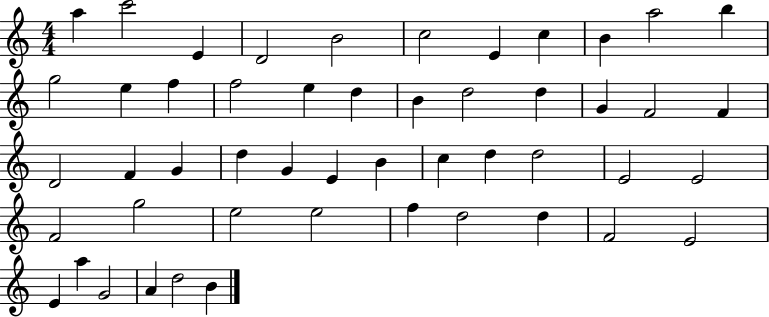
{
  \clef treble
  \numericTimeSignature
  \time 4/4
  \key c \major
  a''4 c'''2 e'4 | d'2 b'2 | c''2 e'4 c''4 | b'4 a''2 b''4 | \break g''2 e''4 f''4 | f''2 e''4 d''4 | b'4 d''2 d''4 | g'4 f'2 f'4 | \break d'2 f'4 g'4 | d''4 g'4 e'4 b'4 | c''4 d''4 d''2 | e'2 e'2 | \break f'2 g''2 | e''2 e''2 | f''4 d''2 d''4 | f'2 e'2 | \break e'4 a''4 g'2 | a'4 d''2 b'4 | \bar "|."
}